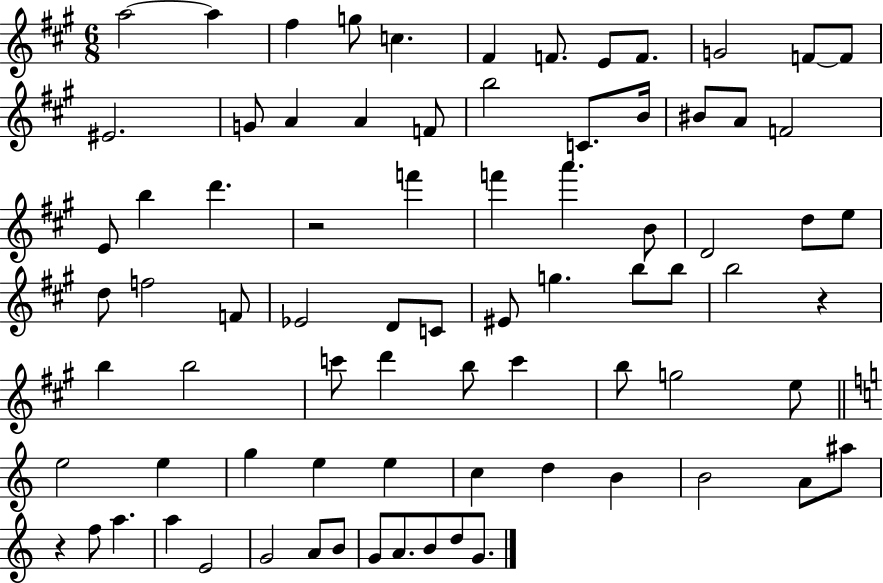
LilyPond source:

{
  \clef treble
  \numericTimeSignature
  \time 6/8
  \key a \major
  a''2~ a''4 | fis''4 g''8 c''4. | fis'4 f'8. e'8 f'8. | g'2 f'8~ f'8 | \break eis'2. | g'8 a'4 a'4 f'8 | b''2 c'8. b'16 | bis'8 a'8 f'2 | \break e'8 b''4 d'''4. | r2 f'''4 | f'''4 a'''4. b'8 | d'2 d''8 e''8 | \break d''8 f''2 f'8 | ees'2 d'8 c'8 | eis'8 g''4. b''8 b''8 | b''2 r4 | \break b''4 b''2 | c'''8 d'''4 b''8 c'''4 | b''8 g''2 e''8 | \bar "||" \break \key c \major e''2 e''4 | g''4 e''4 e''4 | c''4 d''4 b'4 | b'2 a'8 ais''8 | \break r4 f''8 a''4. | a''4 e'2 | g'2 a'8 b'8 | g'8 a'8. b'8 d''8 g'8. | \break \bar "|."
}